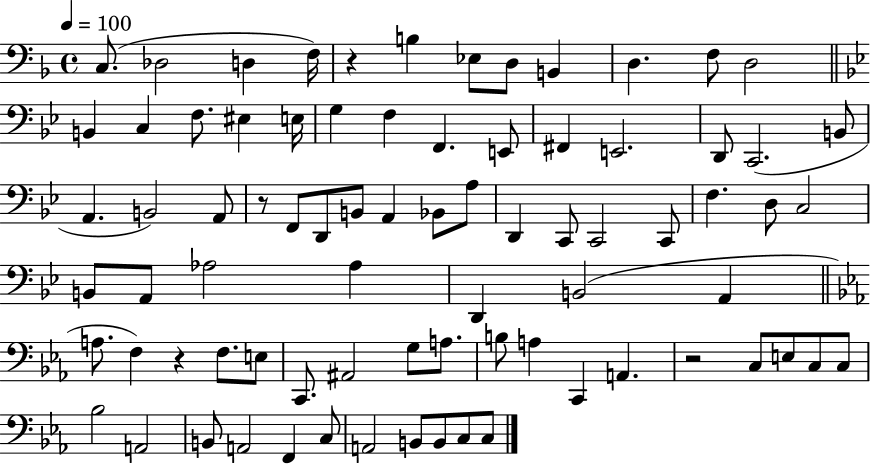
{
  \clef bass
  \time 4/4
  \defaultTimeSignature
  \key f \major
  \tempo 4 = 100
  c8.( des2 d4 f16) | r4 b4 ees8 d8 b,4 | d4. f8 d2 | \bar "||" \break \key bes \major b,4 c4 f8. eis4 e16 | g4 f4 f,4. e,8 | fis,4 e,2. | d,8 c,2.( b,8 | \break a,4. b,2) a,8 | r8 f,8 d,8 b,8 a,4 bes,8 a8 | d,4 c,8 c,2 c,8 | f4. d8 c2 | \break b,8 a,8 aes2 aes4 | d,4 b,2( a,4 | \bar "||" \break \key c \minor a8. f4) r4 f8. e8 | c,8. ais,2 g8 a8. | b8 a4 c,4 a,4. | r2 c8 e8 c8 c8 | \break bes2 a,2 | b,8 a,2 f,4 c8 | a,2 b,8 b,8 c8 c8 | \bar "|."
}